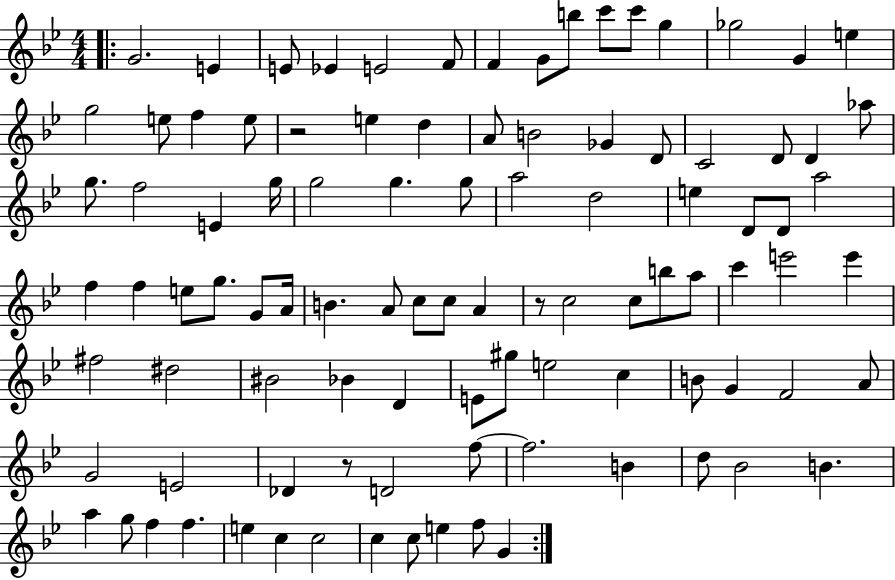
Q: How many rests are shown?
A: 3